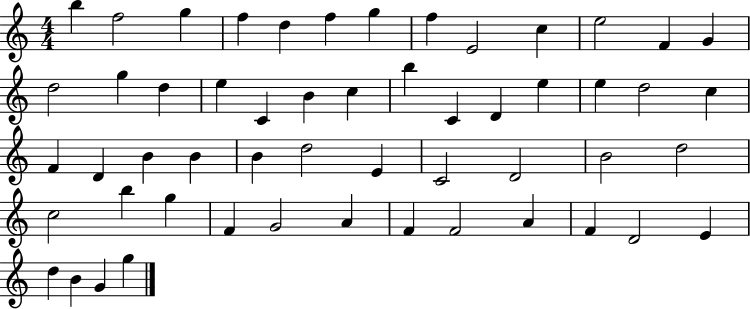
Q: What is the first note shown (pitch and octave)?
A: B5